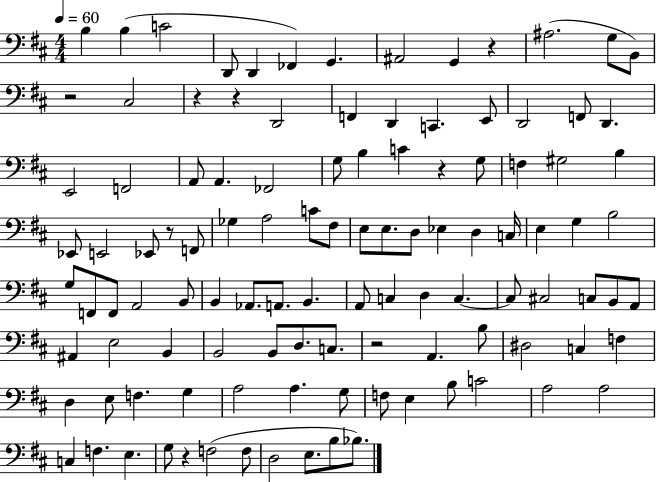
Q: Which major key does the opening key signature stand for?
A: D major